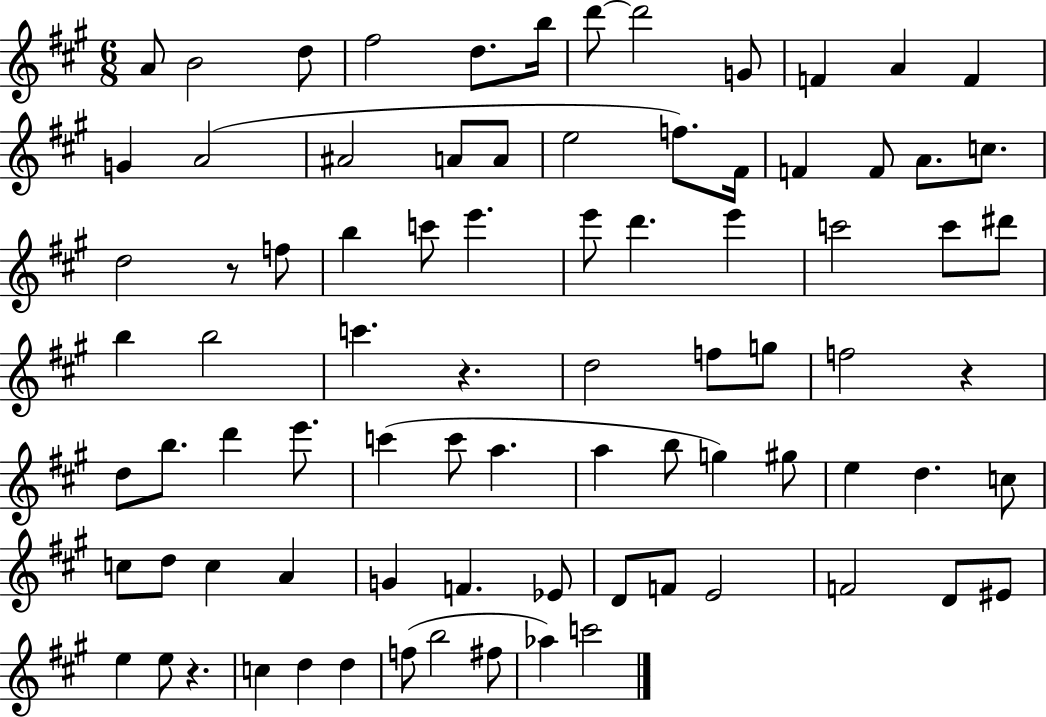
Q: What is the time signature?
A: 6/8